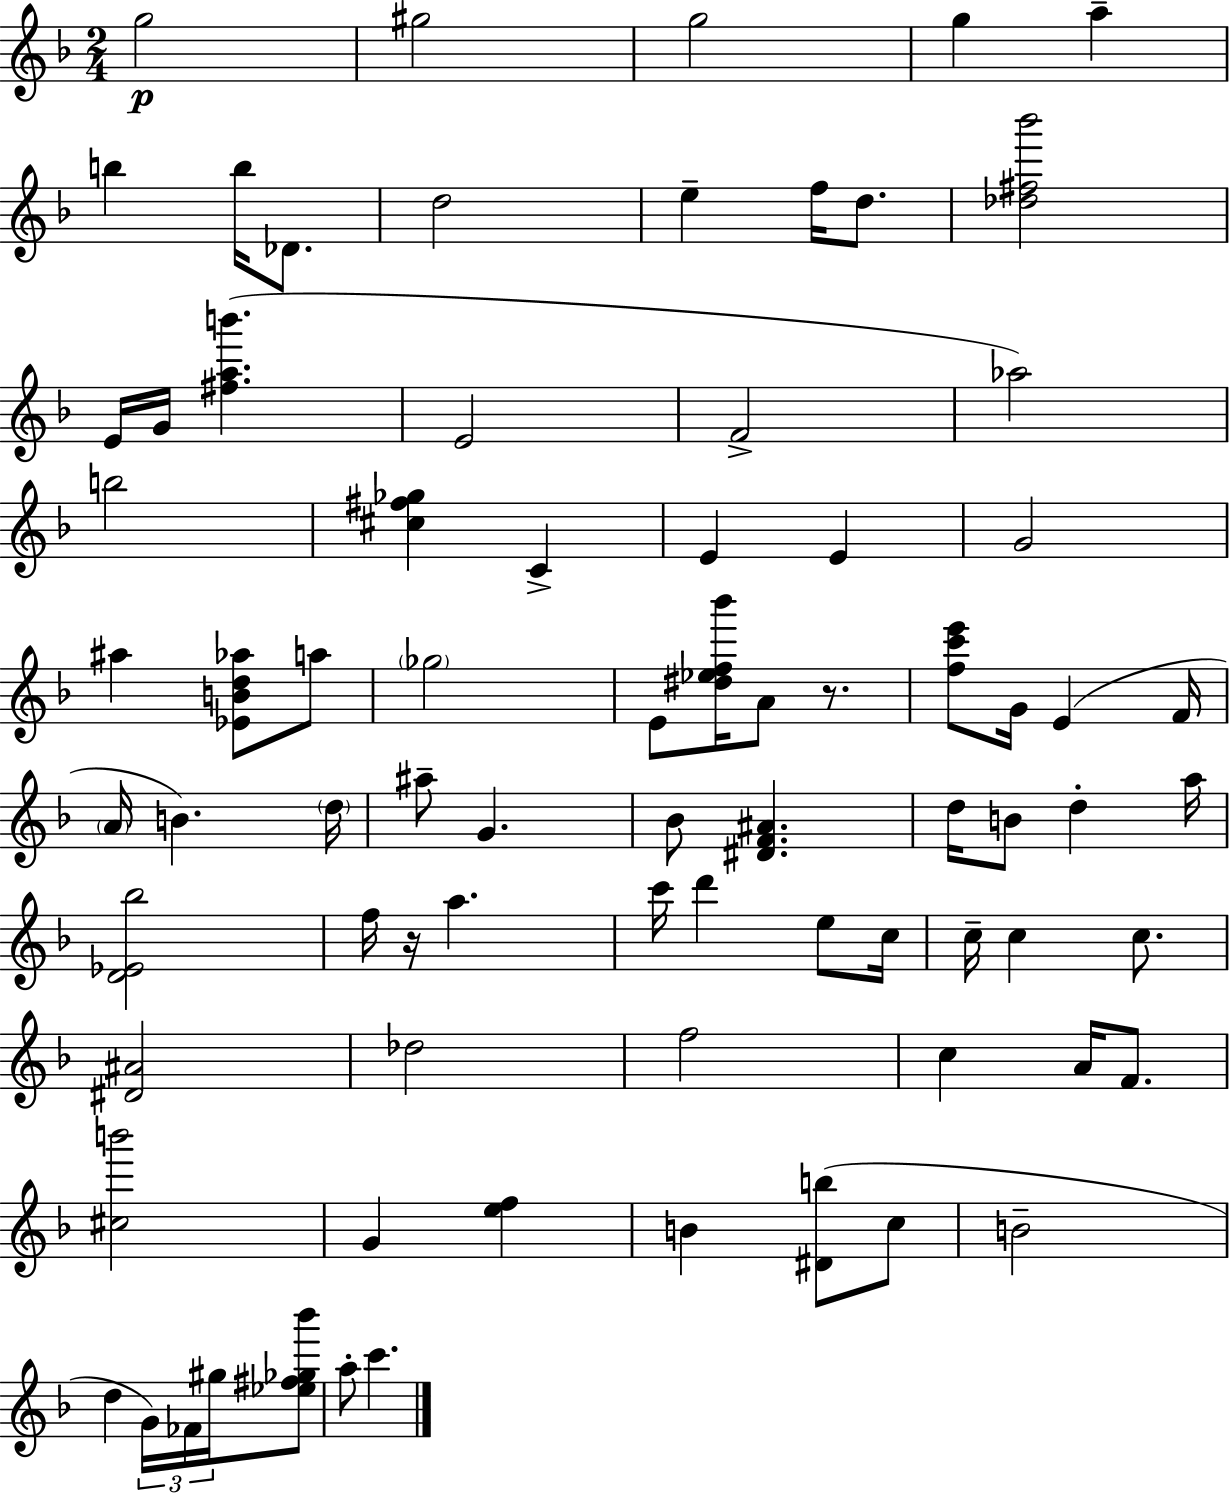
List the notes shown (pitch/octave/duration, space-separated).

G5/h G#5/h G5/h G5/q A5/q B5/q B5/s Db4/e. D5/h E5/q F5/s D5/e. [Db5,F#5,Bb6]/h E4/s G4/s [F#5,A5,B6]/q. E4/h F4/h Ab5/h B5/h [C#5,F#5,Gb5]/q C4/q E4/q E4/q G4/h A#5/q [Eb4,B4,D5,Ab5]/e A5/e Gb5/h E4/e [D#5,Eb5,F5,Bb6]/s A4/e R/e. [F5,C6,E6]/e G4/s E4/q F4/s A4/s B4/q. D5/s A#5/e G4/q. Bb4/e [D#4,F4,A#4]/q. D5/s B4/e D5/q A5/s [D4,Eb4,Bb5]/h F5/s R/s A5/q. C6/s D6/q E5/e C5/s C5/s C5/q C5/e. [D#4,A#4]/h Db5/h F5/h C5/q A4/s F4/e. [C#5,B6]/h G4/q [E5,F5]/q B4/q [D#4,B5]/e C5/e B4/h D5/q 3(G4/s Fb4/s G#5/s) [Eb5,F#5,Gb5,Bb6]/e A5/e C6/q.